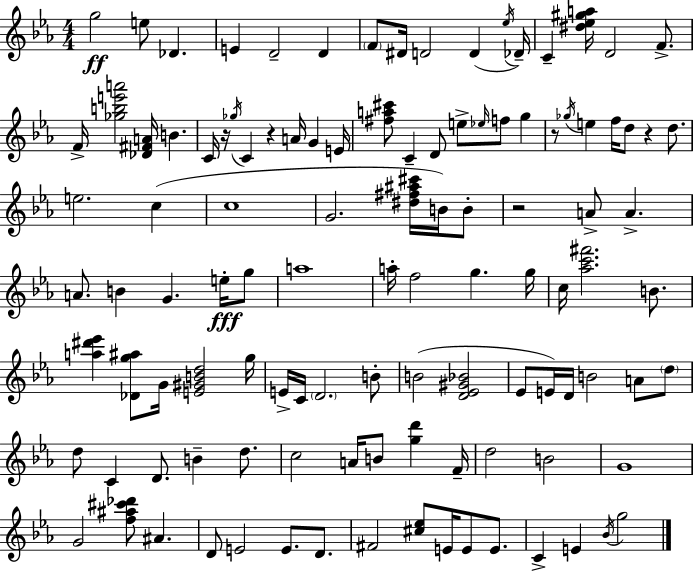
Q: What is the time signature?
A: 4/4